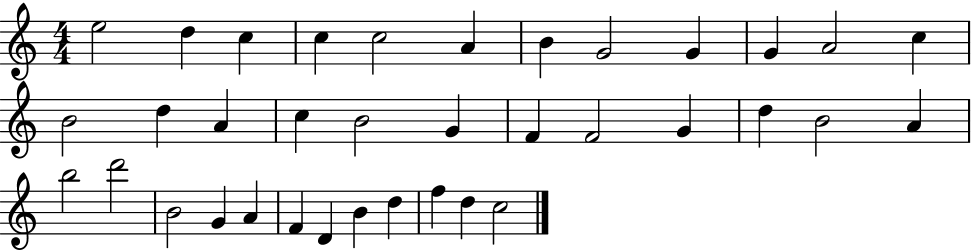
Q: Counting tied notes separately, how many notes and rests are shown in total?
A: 36